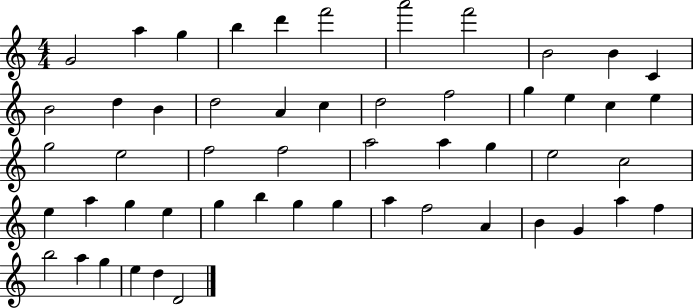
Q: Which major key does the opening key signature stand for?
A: C major